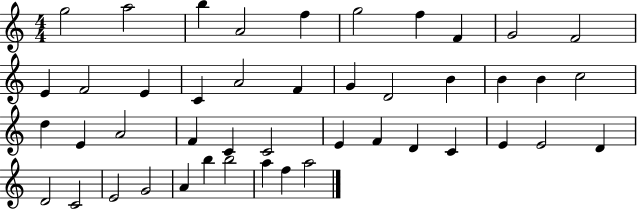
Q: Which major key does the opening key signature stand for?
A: C major